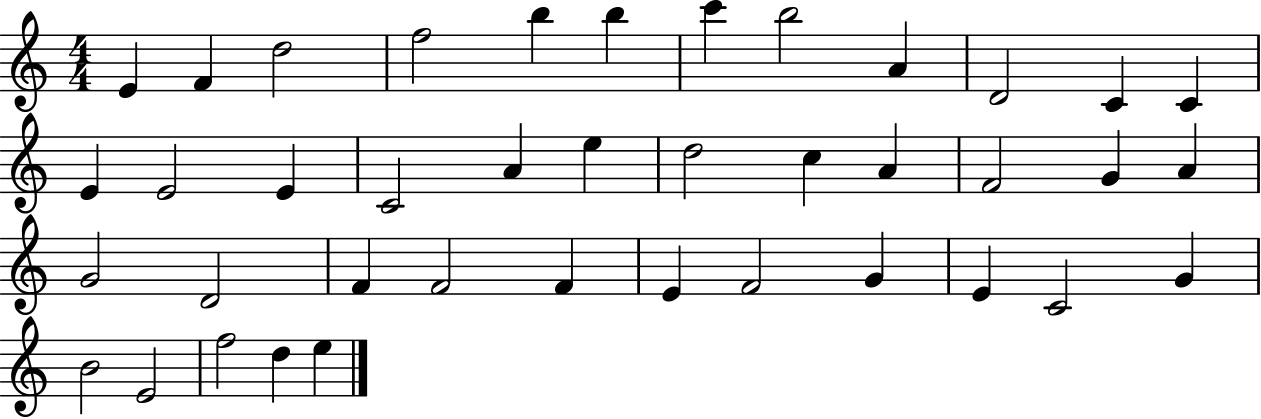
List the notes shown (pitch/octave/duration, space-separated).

E4/q F4/q D5/h F5/h B5/q B5/q C6/q B5/h A4/q D4/h C4/q C4/q E4/q E4/h E4/q C4/h A4/q E5/q D5/h C5/q A4/q F4/h G4/q A4/q G4/h D4/h F4/q F4/h F4/q E4/q F4/h G4/q E4/q C4/h G4/q B4/h E4/h F5/h D5/q E5/q